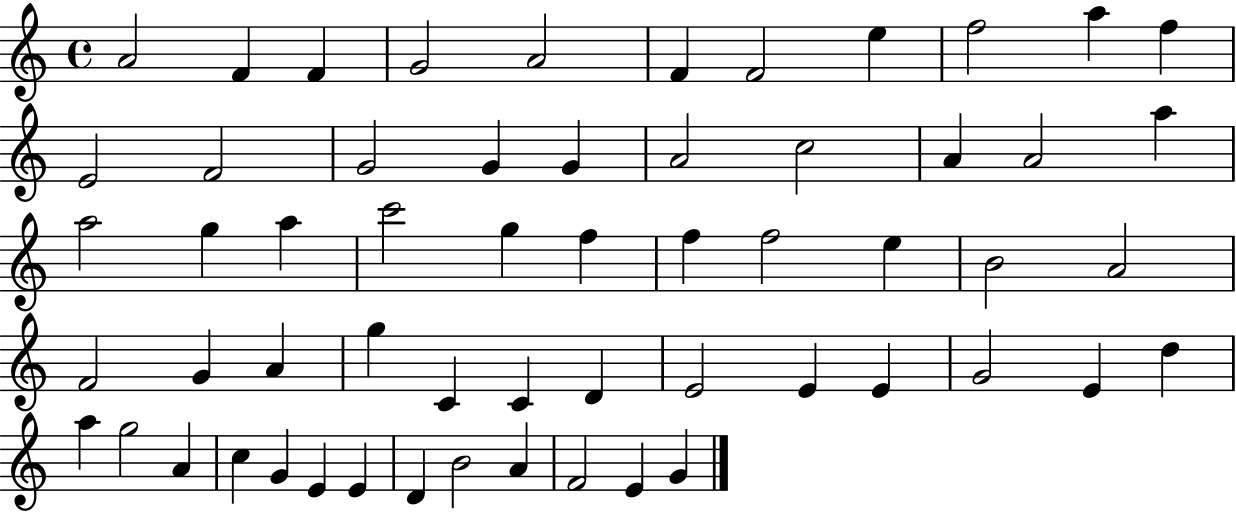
X:1
T:
M:C
L:1/8
K:C
A4 F2 F2 | G4 A4 | F2 F4 e2 | f4 a2 f2 |
E4 F4 | G4 G2 G2 | A4 c4 | A2 A4 a2 |
a4 g2 a2 | c'4 g2 f2 | f2 f4 e2 | B4 A4 |
F4 G2 A2 | g2 C2 C2 D2 | E4 E2 E2 | G4 E2 d2 |
a2 g4 A2 | c2 G2 E2 E2 | D2 B4 A2 | F4 E2 G2 |]